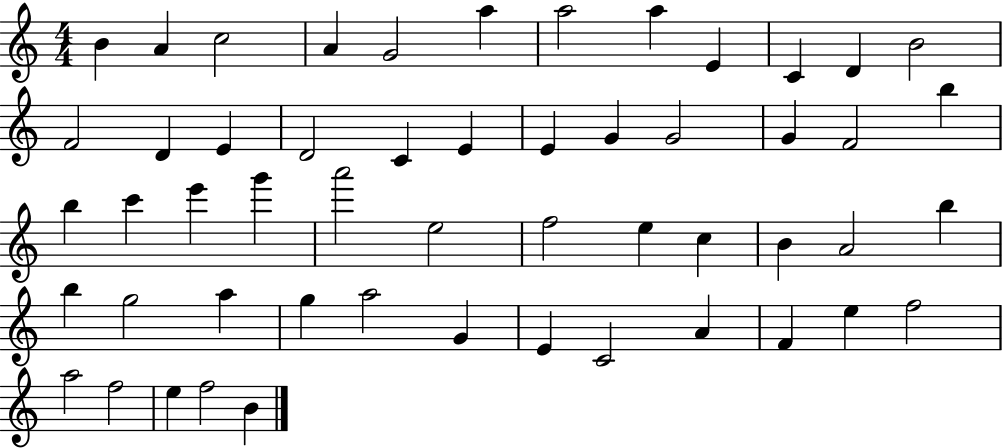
X:1
T:
M:4/4
L:1/8
K:C
B2 A2 c4 | A2 G4 a2 | a4 a2 E2 | C2 D2 B4 |
F4 D2 E2 | D4 C2 E2 | E2 G2 G4 | G2 F4 b2 |
b2 c'2 e'2 g'2 | a'4 e4 | f4 e2 c2 | B2 A4 b2 |
b2 g4 a2 | g2 a4 G2 | E2 C4 A2 | F2 e2 f4 |
a4 f4 | e2 f4 B2 |]